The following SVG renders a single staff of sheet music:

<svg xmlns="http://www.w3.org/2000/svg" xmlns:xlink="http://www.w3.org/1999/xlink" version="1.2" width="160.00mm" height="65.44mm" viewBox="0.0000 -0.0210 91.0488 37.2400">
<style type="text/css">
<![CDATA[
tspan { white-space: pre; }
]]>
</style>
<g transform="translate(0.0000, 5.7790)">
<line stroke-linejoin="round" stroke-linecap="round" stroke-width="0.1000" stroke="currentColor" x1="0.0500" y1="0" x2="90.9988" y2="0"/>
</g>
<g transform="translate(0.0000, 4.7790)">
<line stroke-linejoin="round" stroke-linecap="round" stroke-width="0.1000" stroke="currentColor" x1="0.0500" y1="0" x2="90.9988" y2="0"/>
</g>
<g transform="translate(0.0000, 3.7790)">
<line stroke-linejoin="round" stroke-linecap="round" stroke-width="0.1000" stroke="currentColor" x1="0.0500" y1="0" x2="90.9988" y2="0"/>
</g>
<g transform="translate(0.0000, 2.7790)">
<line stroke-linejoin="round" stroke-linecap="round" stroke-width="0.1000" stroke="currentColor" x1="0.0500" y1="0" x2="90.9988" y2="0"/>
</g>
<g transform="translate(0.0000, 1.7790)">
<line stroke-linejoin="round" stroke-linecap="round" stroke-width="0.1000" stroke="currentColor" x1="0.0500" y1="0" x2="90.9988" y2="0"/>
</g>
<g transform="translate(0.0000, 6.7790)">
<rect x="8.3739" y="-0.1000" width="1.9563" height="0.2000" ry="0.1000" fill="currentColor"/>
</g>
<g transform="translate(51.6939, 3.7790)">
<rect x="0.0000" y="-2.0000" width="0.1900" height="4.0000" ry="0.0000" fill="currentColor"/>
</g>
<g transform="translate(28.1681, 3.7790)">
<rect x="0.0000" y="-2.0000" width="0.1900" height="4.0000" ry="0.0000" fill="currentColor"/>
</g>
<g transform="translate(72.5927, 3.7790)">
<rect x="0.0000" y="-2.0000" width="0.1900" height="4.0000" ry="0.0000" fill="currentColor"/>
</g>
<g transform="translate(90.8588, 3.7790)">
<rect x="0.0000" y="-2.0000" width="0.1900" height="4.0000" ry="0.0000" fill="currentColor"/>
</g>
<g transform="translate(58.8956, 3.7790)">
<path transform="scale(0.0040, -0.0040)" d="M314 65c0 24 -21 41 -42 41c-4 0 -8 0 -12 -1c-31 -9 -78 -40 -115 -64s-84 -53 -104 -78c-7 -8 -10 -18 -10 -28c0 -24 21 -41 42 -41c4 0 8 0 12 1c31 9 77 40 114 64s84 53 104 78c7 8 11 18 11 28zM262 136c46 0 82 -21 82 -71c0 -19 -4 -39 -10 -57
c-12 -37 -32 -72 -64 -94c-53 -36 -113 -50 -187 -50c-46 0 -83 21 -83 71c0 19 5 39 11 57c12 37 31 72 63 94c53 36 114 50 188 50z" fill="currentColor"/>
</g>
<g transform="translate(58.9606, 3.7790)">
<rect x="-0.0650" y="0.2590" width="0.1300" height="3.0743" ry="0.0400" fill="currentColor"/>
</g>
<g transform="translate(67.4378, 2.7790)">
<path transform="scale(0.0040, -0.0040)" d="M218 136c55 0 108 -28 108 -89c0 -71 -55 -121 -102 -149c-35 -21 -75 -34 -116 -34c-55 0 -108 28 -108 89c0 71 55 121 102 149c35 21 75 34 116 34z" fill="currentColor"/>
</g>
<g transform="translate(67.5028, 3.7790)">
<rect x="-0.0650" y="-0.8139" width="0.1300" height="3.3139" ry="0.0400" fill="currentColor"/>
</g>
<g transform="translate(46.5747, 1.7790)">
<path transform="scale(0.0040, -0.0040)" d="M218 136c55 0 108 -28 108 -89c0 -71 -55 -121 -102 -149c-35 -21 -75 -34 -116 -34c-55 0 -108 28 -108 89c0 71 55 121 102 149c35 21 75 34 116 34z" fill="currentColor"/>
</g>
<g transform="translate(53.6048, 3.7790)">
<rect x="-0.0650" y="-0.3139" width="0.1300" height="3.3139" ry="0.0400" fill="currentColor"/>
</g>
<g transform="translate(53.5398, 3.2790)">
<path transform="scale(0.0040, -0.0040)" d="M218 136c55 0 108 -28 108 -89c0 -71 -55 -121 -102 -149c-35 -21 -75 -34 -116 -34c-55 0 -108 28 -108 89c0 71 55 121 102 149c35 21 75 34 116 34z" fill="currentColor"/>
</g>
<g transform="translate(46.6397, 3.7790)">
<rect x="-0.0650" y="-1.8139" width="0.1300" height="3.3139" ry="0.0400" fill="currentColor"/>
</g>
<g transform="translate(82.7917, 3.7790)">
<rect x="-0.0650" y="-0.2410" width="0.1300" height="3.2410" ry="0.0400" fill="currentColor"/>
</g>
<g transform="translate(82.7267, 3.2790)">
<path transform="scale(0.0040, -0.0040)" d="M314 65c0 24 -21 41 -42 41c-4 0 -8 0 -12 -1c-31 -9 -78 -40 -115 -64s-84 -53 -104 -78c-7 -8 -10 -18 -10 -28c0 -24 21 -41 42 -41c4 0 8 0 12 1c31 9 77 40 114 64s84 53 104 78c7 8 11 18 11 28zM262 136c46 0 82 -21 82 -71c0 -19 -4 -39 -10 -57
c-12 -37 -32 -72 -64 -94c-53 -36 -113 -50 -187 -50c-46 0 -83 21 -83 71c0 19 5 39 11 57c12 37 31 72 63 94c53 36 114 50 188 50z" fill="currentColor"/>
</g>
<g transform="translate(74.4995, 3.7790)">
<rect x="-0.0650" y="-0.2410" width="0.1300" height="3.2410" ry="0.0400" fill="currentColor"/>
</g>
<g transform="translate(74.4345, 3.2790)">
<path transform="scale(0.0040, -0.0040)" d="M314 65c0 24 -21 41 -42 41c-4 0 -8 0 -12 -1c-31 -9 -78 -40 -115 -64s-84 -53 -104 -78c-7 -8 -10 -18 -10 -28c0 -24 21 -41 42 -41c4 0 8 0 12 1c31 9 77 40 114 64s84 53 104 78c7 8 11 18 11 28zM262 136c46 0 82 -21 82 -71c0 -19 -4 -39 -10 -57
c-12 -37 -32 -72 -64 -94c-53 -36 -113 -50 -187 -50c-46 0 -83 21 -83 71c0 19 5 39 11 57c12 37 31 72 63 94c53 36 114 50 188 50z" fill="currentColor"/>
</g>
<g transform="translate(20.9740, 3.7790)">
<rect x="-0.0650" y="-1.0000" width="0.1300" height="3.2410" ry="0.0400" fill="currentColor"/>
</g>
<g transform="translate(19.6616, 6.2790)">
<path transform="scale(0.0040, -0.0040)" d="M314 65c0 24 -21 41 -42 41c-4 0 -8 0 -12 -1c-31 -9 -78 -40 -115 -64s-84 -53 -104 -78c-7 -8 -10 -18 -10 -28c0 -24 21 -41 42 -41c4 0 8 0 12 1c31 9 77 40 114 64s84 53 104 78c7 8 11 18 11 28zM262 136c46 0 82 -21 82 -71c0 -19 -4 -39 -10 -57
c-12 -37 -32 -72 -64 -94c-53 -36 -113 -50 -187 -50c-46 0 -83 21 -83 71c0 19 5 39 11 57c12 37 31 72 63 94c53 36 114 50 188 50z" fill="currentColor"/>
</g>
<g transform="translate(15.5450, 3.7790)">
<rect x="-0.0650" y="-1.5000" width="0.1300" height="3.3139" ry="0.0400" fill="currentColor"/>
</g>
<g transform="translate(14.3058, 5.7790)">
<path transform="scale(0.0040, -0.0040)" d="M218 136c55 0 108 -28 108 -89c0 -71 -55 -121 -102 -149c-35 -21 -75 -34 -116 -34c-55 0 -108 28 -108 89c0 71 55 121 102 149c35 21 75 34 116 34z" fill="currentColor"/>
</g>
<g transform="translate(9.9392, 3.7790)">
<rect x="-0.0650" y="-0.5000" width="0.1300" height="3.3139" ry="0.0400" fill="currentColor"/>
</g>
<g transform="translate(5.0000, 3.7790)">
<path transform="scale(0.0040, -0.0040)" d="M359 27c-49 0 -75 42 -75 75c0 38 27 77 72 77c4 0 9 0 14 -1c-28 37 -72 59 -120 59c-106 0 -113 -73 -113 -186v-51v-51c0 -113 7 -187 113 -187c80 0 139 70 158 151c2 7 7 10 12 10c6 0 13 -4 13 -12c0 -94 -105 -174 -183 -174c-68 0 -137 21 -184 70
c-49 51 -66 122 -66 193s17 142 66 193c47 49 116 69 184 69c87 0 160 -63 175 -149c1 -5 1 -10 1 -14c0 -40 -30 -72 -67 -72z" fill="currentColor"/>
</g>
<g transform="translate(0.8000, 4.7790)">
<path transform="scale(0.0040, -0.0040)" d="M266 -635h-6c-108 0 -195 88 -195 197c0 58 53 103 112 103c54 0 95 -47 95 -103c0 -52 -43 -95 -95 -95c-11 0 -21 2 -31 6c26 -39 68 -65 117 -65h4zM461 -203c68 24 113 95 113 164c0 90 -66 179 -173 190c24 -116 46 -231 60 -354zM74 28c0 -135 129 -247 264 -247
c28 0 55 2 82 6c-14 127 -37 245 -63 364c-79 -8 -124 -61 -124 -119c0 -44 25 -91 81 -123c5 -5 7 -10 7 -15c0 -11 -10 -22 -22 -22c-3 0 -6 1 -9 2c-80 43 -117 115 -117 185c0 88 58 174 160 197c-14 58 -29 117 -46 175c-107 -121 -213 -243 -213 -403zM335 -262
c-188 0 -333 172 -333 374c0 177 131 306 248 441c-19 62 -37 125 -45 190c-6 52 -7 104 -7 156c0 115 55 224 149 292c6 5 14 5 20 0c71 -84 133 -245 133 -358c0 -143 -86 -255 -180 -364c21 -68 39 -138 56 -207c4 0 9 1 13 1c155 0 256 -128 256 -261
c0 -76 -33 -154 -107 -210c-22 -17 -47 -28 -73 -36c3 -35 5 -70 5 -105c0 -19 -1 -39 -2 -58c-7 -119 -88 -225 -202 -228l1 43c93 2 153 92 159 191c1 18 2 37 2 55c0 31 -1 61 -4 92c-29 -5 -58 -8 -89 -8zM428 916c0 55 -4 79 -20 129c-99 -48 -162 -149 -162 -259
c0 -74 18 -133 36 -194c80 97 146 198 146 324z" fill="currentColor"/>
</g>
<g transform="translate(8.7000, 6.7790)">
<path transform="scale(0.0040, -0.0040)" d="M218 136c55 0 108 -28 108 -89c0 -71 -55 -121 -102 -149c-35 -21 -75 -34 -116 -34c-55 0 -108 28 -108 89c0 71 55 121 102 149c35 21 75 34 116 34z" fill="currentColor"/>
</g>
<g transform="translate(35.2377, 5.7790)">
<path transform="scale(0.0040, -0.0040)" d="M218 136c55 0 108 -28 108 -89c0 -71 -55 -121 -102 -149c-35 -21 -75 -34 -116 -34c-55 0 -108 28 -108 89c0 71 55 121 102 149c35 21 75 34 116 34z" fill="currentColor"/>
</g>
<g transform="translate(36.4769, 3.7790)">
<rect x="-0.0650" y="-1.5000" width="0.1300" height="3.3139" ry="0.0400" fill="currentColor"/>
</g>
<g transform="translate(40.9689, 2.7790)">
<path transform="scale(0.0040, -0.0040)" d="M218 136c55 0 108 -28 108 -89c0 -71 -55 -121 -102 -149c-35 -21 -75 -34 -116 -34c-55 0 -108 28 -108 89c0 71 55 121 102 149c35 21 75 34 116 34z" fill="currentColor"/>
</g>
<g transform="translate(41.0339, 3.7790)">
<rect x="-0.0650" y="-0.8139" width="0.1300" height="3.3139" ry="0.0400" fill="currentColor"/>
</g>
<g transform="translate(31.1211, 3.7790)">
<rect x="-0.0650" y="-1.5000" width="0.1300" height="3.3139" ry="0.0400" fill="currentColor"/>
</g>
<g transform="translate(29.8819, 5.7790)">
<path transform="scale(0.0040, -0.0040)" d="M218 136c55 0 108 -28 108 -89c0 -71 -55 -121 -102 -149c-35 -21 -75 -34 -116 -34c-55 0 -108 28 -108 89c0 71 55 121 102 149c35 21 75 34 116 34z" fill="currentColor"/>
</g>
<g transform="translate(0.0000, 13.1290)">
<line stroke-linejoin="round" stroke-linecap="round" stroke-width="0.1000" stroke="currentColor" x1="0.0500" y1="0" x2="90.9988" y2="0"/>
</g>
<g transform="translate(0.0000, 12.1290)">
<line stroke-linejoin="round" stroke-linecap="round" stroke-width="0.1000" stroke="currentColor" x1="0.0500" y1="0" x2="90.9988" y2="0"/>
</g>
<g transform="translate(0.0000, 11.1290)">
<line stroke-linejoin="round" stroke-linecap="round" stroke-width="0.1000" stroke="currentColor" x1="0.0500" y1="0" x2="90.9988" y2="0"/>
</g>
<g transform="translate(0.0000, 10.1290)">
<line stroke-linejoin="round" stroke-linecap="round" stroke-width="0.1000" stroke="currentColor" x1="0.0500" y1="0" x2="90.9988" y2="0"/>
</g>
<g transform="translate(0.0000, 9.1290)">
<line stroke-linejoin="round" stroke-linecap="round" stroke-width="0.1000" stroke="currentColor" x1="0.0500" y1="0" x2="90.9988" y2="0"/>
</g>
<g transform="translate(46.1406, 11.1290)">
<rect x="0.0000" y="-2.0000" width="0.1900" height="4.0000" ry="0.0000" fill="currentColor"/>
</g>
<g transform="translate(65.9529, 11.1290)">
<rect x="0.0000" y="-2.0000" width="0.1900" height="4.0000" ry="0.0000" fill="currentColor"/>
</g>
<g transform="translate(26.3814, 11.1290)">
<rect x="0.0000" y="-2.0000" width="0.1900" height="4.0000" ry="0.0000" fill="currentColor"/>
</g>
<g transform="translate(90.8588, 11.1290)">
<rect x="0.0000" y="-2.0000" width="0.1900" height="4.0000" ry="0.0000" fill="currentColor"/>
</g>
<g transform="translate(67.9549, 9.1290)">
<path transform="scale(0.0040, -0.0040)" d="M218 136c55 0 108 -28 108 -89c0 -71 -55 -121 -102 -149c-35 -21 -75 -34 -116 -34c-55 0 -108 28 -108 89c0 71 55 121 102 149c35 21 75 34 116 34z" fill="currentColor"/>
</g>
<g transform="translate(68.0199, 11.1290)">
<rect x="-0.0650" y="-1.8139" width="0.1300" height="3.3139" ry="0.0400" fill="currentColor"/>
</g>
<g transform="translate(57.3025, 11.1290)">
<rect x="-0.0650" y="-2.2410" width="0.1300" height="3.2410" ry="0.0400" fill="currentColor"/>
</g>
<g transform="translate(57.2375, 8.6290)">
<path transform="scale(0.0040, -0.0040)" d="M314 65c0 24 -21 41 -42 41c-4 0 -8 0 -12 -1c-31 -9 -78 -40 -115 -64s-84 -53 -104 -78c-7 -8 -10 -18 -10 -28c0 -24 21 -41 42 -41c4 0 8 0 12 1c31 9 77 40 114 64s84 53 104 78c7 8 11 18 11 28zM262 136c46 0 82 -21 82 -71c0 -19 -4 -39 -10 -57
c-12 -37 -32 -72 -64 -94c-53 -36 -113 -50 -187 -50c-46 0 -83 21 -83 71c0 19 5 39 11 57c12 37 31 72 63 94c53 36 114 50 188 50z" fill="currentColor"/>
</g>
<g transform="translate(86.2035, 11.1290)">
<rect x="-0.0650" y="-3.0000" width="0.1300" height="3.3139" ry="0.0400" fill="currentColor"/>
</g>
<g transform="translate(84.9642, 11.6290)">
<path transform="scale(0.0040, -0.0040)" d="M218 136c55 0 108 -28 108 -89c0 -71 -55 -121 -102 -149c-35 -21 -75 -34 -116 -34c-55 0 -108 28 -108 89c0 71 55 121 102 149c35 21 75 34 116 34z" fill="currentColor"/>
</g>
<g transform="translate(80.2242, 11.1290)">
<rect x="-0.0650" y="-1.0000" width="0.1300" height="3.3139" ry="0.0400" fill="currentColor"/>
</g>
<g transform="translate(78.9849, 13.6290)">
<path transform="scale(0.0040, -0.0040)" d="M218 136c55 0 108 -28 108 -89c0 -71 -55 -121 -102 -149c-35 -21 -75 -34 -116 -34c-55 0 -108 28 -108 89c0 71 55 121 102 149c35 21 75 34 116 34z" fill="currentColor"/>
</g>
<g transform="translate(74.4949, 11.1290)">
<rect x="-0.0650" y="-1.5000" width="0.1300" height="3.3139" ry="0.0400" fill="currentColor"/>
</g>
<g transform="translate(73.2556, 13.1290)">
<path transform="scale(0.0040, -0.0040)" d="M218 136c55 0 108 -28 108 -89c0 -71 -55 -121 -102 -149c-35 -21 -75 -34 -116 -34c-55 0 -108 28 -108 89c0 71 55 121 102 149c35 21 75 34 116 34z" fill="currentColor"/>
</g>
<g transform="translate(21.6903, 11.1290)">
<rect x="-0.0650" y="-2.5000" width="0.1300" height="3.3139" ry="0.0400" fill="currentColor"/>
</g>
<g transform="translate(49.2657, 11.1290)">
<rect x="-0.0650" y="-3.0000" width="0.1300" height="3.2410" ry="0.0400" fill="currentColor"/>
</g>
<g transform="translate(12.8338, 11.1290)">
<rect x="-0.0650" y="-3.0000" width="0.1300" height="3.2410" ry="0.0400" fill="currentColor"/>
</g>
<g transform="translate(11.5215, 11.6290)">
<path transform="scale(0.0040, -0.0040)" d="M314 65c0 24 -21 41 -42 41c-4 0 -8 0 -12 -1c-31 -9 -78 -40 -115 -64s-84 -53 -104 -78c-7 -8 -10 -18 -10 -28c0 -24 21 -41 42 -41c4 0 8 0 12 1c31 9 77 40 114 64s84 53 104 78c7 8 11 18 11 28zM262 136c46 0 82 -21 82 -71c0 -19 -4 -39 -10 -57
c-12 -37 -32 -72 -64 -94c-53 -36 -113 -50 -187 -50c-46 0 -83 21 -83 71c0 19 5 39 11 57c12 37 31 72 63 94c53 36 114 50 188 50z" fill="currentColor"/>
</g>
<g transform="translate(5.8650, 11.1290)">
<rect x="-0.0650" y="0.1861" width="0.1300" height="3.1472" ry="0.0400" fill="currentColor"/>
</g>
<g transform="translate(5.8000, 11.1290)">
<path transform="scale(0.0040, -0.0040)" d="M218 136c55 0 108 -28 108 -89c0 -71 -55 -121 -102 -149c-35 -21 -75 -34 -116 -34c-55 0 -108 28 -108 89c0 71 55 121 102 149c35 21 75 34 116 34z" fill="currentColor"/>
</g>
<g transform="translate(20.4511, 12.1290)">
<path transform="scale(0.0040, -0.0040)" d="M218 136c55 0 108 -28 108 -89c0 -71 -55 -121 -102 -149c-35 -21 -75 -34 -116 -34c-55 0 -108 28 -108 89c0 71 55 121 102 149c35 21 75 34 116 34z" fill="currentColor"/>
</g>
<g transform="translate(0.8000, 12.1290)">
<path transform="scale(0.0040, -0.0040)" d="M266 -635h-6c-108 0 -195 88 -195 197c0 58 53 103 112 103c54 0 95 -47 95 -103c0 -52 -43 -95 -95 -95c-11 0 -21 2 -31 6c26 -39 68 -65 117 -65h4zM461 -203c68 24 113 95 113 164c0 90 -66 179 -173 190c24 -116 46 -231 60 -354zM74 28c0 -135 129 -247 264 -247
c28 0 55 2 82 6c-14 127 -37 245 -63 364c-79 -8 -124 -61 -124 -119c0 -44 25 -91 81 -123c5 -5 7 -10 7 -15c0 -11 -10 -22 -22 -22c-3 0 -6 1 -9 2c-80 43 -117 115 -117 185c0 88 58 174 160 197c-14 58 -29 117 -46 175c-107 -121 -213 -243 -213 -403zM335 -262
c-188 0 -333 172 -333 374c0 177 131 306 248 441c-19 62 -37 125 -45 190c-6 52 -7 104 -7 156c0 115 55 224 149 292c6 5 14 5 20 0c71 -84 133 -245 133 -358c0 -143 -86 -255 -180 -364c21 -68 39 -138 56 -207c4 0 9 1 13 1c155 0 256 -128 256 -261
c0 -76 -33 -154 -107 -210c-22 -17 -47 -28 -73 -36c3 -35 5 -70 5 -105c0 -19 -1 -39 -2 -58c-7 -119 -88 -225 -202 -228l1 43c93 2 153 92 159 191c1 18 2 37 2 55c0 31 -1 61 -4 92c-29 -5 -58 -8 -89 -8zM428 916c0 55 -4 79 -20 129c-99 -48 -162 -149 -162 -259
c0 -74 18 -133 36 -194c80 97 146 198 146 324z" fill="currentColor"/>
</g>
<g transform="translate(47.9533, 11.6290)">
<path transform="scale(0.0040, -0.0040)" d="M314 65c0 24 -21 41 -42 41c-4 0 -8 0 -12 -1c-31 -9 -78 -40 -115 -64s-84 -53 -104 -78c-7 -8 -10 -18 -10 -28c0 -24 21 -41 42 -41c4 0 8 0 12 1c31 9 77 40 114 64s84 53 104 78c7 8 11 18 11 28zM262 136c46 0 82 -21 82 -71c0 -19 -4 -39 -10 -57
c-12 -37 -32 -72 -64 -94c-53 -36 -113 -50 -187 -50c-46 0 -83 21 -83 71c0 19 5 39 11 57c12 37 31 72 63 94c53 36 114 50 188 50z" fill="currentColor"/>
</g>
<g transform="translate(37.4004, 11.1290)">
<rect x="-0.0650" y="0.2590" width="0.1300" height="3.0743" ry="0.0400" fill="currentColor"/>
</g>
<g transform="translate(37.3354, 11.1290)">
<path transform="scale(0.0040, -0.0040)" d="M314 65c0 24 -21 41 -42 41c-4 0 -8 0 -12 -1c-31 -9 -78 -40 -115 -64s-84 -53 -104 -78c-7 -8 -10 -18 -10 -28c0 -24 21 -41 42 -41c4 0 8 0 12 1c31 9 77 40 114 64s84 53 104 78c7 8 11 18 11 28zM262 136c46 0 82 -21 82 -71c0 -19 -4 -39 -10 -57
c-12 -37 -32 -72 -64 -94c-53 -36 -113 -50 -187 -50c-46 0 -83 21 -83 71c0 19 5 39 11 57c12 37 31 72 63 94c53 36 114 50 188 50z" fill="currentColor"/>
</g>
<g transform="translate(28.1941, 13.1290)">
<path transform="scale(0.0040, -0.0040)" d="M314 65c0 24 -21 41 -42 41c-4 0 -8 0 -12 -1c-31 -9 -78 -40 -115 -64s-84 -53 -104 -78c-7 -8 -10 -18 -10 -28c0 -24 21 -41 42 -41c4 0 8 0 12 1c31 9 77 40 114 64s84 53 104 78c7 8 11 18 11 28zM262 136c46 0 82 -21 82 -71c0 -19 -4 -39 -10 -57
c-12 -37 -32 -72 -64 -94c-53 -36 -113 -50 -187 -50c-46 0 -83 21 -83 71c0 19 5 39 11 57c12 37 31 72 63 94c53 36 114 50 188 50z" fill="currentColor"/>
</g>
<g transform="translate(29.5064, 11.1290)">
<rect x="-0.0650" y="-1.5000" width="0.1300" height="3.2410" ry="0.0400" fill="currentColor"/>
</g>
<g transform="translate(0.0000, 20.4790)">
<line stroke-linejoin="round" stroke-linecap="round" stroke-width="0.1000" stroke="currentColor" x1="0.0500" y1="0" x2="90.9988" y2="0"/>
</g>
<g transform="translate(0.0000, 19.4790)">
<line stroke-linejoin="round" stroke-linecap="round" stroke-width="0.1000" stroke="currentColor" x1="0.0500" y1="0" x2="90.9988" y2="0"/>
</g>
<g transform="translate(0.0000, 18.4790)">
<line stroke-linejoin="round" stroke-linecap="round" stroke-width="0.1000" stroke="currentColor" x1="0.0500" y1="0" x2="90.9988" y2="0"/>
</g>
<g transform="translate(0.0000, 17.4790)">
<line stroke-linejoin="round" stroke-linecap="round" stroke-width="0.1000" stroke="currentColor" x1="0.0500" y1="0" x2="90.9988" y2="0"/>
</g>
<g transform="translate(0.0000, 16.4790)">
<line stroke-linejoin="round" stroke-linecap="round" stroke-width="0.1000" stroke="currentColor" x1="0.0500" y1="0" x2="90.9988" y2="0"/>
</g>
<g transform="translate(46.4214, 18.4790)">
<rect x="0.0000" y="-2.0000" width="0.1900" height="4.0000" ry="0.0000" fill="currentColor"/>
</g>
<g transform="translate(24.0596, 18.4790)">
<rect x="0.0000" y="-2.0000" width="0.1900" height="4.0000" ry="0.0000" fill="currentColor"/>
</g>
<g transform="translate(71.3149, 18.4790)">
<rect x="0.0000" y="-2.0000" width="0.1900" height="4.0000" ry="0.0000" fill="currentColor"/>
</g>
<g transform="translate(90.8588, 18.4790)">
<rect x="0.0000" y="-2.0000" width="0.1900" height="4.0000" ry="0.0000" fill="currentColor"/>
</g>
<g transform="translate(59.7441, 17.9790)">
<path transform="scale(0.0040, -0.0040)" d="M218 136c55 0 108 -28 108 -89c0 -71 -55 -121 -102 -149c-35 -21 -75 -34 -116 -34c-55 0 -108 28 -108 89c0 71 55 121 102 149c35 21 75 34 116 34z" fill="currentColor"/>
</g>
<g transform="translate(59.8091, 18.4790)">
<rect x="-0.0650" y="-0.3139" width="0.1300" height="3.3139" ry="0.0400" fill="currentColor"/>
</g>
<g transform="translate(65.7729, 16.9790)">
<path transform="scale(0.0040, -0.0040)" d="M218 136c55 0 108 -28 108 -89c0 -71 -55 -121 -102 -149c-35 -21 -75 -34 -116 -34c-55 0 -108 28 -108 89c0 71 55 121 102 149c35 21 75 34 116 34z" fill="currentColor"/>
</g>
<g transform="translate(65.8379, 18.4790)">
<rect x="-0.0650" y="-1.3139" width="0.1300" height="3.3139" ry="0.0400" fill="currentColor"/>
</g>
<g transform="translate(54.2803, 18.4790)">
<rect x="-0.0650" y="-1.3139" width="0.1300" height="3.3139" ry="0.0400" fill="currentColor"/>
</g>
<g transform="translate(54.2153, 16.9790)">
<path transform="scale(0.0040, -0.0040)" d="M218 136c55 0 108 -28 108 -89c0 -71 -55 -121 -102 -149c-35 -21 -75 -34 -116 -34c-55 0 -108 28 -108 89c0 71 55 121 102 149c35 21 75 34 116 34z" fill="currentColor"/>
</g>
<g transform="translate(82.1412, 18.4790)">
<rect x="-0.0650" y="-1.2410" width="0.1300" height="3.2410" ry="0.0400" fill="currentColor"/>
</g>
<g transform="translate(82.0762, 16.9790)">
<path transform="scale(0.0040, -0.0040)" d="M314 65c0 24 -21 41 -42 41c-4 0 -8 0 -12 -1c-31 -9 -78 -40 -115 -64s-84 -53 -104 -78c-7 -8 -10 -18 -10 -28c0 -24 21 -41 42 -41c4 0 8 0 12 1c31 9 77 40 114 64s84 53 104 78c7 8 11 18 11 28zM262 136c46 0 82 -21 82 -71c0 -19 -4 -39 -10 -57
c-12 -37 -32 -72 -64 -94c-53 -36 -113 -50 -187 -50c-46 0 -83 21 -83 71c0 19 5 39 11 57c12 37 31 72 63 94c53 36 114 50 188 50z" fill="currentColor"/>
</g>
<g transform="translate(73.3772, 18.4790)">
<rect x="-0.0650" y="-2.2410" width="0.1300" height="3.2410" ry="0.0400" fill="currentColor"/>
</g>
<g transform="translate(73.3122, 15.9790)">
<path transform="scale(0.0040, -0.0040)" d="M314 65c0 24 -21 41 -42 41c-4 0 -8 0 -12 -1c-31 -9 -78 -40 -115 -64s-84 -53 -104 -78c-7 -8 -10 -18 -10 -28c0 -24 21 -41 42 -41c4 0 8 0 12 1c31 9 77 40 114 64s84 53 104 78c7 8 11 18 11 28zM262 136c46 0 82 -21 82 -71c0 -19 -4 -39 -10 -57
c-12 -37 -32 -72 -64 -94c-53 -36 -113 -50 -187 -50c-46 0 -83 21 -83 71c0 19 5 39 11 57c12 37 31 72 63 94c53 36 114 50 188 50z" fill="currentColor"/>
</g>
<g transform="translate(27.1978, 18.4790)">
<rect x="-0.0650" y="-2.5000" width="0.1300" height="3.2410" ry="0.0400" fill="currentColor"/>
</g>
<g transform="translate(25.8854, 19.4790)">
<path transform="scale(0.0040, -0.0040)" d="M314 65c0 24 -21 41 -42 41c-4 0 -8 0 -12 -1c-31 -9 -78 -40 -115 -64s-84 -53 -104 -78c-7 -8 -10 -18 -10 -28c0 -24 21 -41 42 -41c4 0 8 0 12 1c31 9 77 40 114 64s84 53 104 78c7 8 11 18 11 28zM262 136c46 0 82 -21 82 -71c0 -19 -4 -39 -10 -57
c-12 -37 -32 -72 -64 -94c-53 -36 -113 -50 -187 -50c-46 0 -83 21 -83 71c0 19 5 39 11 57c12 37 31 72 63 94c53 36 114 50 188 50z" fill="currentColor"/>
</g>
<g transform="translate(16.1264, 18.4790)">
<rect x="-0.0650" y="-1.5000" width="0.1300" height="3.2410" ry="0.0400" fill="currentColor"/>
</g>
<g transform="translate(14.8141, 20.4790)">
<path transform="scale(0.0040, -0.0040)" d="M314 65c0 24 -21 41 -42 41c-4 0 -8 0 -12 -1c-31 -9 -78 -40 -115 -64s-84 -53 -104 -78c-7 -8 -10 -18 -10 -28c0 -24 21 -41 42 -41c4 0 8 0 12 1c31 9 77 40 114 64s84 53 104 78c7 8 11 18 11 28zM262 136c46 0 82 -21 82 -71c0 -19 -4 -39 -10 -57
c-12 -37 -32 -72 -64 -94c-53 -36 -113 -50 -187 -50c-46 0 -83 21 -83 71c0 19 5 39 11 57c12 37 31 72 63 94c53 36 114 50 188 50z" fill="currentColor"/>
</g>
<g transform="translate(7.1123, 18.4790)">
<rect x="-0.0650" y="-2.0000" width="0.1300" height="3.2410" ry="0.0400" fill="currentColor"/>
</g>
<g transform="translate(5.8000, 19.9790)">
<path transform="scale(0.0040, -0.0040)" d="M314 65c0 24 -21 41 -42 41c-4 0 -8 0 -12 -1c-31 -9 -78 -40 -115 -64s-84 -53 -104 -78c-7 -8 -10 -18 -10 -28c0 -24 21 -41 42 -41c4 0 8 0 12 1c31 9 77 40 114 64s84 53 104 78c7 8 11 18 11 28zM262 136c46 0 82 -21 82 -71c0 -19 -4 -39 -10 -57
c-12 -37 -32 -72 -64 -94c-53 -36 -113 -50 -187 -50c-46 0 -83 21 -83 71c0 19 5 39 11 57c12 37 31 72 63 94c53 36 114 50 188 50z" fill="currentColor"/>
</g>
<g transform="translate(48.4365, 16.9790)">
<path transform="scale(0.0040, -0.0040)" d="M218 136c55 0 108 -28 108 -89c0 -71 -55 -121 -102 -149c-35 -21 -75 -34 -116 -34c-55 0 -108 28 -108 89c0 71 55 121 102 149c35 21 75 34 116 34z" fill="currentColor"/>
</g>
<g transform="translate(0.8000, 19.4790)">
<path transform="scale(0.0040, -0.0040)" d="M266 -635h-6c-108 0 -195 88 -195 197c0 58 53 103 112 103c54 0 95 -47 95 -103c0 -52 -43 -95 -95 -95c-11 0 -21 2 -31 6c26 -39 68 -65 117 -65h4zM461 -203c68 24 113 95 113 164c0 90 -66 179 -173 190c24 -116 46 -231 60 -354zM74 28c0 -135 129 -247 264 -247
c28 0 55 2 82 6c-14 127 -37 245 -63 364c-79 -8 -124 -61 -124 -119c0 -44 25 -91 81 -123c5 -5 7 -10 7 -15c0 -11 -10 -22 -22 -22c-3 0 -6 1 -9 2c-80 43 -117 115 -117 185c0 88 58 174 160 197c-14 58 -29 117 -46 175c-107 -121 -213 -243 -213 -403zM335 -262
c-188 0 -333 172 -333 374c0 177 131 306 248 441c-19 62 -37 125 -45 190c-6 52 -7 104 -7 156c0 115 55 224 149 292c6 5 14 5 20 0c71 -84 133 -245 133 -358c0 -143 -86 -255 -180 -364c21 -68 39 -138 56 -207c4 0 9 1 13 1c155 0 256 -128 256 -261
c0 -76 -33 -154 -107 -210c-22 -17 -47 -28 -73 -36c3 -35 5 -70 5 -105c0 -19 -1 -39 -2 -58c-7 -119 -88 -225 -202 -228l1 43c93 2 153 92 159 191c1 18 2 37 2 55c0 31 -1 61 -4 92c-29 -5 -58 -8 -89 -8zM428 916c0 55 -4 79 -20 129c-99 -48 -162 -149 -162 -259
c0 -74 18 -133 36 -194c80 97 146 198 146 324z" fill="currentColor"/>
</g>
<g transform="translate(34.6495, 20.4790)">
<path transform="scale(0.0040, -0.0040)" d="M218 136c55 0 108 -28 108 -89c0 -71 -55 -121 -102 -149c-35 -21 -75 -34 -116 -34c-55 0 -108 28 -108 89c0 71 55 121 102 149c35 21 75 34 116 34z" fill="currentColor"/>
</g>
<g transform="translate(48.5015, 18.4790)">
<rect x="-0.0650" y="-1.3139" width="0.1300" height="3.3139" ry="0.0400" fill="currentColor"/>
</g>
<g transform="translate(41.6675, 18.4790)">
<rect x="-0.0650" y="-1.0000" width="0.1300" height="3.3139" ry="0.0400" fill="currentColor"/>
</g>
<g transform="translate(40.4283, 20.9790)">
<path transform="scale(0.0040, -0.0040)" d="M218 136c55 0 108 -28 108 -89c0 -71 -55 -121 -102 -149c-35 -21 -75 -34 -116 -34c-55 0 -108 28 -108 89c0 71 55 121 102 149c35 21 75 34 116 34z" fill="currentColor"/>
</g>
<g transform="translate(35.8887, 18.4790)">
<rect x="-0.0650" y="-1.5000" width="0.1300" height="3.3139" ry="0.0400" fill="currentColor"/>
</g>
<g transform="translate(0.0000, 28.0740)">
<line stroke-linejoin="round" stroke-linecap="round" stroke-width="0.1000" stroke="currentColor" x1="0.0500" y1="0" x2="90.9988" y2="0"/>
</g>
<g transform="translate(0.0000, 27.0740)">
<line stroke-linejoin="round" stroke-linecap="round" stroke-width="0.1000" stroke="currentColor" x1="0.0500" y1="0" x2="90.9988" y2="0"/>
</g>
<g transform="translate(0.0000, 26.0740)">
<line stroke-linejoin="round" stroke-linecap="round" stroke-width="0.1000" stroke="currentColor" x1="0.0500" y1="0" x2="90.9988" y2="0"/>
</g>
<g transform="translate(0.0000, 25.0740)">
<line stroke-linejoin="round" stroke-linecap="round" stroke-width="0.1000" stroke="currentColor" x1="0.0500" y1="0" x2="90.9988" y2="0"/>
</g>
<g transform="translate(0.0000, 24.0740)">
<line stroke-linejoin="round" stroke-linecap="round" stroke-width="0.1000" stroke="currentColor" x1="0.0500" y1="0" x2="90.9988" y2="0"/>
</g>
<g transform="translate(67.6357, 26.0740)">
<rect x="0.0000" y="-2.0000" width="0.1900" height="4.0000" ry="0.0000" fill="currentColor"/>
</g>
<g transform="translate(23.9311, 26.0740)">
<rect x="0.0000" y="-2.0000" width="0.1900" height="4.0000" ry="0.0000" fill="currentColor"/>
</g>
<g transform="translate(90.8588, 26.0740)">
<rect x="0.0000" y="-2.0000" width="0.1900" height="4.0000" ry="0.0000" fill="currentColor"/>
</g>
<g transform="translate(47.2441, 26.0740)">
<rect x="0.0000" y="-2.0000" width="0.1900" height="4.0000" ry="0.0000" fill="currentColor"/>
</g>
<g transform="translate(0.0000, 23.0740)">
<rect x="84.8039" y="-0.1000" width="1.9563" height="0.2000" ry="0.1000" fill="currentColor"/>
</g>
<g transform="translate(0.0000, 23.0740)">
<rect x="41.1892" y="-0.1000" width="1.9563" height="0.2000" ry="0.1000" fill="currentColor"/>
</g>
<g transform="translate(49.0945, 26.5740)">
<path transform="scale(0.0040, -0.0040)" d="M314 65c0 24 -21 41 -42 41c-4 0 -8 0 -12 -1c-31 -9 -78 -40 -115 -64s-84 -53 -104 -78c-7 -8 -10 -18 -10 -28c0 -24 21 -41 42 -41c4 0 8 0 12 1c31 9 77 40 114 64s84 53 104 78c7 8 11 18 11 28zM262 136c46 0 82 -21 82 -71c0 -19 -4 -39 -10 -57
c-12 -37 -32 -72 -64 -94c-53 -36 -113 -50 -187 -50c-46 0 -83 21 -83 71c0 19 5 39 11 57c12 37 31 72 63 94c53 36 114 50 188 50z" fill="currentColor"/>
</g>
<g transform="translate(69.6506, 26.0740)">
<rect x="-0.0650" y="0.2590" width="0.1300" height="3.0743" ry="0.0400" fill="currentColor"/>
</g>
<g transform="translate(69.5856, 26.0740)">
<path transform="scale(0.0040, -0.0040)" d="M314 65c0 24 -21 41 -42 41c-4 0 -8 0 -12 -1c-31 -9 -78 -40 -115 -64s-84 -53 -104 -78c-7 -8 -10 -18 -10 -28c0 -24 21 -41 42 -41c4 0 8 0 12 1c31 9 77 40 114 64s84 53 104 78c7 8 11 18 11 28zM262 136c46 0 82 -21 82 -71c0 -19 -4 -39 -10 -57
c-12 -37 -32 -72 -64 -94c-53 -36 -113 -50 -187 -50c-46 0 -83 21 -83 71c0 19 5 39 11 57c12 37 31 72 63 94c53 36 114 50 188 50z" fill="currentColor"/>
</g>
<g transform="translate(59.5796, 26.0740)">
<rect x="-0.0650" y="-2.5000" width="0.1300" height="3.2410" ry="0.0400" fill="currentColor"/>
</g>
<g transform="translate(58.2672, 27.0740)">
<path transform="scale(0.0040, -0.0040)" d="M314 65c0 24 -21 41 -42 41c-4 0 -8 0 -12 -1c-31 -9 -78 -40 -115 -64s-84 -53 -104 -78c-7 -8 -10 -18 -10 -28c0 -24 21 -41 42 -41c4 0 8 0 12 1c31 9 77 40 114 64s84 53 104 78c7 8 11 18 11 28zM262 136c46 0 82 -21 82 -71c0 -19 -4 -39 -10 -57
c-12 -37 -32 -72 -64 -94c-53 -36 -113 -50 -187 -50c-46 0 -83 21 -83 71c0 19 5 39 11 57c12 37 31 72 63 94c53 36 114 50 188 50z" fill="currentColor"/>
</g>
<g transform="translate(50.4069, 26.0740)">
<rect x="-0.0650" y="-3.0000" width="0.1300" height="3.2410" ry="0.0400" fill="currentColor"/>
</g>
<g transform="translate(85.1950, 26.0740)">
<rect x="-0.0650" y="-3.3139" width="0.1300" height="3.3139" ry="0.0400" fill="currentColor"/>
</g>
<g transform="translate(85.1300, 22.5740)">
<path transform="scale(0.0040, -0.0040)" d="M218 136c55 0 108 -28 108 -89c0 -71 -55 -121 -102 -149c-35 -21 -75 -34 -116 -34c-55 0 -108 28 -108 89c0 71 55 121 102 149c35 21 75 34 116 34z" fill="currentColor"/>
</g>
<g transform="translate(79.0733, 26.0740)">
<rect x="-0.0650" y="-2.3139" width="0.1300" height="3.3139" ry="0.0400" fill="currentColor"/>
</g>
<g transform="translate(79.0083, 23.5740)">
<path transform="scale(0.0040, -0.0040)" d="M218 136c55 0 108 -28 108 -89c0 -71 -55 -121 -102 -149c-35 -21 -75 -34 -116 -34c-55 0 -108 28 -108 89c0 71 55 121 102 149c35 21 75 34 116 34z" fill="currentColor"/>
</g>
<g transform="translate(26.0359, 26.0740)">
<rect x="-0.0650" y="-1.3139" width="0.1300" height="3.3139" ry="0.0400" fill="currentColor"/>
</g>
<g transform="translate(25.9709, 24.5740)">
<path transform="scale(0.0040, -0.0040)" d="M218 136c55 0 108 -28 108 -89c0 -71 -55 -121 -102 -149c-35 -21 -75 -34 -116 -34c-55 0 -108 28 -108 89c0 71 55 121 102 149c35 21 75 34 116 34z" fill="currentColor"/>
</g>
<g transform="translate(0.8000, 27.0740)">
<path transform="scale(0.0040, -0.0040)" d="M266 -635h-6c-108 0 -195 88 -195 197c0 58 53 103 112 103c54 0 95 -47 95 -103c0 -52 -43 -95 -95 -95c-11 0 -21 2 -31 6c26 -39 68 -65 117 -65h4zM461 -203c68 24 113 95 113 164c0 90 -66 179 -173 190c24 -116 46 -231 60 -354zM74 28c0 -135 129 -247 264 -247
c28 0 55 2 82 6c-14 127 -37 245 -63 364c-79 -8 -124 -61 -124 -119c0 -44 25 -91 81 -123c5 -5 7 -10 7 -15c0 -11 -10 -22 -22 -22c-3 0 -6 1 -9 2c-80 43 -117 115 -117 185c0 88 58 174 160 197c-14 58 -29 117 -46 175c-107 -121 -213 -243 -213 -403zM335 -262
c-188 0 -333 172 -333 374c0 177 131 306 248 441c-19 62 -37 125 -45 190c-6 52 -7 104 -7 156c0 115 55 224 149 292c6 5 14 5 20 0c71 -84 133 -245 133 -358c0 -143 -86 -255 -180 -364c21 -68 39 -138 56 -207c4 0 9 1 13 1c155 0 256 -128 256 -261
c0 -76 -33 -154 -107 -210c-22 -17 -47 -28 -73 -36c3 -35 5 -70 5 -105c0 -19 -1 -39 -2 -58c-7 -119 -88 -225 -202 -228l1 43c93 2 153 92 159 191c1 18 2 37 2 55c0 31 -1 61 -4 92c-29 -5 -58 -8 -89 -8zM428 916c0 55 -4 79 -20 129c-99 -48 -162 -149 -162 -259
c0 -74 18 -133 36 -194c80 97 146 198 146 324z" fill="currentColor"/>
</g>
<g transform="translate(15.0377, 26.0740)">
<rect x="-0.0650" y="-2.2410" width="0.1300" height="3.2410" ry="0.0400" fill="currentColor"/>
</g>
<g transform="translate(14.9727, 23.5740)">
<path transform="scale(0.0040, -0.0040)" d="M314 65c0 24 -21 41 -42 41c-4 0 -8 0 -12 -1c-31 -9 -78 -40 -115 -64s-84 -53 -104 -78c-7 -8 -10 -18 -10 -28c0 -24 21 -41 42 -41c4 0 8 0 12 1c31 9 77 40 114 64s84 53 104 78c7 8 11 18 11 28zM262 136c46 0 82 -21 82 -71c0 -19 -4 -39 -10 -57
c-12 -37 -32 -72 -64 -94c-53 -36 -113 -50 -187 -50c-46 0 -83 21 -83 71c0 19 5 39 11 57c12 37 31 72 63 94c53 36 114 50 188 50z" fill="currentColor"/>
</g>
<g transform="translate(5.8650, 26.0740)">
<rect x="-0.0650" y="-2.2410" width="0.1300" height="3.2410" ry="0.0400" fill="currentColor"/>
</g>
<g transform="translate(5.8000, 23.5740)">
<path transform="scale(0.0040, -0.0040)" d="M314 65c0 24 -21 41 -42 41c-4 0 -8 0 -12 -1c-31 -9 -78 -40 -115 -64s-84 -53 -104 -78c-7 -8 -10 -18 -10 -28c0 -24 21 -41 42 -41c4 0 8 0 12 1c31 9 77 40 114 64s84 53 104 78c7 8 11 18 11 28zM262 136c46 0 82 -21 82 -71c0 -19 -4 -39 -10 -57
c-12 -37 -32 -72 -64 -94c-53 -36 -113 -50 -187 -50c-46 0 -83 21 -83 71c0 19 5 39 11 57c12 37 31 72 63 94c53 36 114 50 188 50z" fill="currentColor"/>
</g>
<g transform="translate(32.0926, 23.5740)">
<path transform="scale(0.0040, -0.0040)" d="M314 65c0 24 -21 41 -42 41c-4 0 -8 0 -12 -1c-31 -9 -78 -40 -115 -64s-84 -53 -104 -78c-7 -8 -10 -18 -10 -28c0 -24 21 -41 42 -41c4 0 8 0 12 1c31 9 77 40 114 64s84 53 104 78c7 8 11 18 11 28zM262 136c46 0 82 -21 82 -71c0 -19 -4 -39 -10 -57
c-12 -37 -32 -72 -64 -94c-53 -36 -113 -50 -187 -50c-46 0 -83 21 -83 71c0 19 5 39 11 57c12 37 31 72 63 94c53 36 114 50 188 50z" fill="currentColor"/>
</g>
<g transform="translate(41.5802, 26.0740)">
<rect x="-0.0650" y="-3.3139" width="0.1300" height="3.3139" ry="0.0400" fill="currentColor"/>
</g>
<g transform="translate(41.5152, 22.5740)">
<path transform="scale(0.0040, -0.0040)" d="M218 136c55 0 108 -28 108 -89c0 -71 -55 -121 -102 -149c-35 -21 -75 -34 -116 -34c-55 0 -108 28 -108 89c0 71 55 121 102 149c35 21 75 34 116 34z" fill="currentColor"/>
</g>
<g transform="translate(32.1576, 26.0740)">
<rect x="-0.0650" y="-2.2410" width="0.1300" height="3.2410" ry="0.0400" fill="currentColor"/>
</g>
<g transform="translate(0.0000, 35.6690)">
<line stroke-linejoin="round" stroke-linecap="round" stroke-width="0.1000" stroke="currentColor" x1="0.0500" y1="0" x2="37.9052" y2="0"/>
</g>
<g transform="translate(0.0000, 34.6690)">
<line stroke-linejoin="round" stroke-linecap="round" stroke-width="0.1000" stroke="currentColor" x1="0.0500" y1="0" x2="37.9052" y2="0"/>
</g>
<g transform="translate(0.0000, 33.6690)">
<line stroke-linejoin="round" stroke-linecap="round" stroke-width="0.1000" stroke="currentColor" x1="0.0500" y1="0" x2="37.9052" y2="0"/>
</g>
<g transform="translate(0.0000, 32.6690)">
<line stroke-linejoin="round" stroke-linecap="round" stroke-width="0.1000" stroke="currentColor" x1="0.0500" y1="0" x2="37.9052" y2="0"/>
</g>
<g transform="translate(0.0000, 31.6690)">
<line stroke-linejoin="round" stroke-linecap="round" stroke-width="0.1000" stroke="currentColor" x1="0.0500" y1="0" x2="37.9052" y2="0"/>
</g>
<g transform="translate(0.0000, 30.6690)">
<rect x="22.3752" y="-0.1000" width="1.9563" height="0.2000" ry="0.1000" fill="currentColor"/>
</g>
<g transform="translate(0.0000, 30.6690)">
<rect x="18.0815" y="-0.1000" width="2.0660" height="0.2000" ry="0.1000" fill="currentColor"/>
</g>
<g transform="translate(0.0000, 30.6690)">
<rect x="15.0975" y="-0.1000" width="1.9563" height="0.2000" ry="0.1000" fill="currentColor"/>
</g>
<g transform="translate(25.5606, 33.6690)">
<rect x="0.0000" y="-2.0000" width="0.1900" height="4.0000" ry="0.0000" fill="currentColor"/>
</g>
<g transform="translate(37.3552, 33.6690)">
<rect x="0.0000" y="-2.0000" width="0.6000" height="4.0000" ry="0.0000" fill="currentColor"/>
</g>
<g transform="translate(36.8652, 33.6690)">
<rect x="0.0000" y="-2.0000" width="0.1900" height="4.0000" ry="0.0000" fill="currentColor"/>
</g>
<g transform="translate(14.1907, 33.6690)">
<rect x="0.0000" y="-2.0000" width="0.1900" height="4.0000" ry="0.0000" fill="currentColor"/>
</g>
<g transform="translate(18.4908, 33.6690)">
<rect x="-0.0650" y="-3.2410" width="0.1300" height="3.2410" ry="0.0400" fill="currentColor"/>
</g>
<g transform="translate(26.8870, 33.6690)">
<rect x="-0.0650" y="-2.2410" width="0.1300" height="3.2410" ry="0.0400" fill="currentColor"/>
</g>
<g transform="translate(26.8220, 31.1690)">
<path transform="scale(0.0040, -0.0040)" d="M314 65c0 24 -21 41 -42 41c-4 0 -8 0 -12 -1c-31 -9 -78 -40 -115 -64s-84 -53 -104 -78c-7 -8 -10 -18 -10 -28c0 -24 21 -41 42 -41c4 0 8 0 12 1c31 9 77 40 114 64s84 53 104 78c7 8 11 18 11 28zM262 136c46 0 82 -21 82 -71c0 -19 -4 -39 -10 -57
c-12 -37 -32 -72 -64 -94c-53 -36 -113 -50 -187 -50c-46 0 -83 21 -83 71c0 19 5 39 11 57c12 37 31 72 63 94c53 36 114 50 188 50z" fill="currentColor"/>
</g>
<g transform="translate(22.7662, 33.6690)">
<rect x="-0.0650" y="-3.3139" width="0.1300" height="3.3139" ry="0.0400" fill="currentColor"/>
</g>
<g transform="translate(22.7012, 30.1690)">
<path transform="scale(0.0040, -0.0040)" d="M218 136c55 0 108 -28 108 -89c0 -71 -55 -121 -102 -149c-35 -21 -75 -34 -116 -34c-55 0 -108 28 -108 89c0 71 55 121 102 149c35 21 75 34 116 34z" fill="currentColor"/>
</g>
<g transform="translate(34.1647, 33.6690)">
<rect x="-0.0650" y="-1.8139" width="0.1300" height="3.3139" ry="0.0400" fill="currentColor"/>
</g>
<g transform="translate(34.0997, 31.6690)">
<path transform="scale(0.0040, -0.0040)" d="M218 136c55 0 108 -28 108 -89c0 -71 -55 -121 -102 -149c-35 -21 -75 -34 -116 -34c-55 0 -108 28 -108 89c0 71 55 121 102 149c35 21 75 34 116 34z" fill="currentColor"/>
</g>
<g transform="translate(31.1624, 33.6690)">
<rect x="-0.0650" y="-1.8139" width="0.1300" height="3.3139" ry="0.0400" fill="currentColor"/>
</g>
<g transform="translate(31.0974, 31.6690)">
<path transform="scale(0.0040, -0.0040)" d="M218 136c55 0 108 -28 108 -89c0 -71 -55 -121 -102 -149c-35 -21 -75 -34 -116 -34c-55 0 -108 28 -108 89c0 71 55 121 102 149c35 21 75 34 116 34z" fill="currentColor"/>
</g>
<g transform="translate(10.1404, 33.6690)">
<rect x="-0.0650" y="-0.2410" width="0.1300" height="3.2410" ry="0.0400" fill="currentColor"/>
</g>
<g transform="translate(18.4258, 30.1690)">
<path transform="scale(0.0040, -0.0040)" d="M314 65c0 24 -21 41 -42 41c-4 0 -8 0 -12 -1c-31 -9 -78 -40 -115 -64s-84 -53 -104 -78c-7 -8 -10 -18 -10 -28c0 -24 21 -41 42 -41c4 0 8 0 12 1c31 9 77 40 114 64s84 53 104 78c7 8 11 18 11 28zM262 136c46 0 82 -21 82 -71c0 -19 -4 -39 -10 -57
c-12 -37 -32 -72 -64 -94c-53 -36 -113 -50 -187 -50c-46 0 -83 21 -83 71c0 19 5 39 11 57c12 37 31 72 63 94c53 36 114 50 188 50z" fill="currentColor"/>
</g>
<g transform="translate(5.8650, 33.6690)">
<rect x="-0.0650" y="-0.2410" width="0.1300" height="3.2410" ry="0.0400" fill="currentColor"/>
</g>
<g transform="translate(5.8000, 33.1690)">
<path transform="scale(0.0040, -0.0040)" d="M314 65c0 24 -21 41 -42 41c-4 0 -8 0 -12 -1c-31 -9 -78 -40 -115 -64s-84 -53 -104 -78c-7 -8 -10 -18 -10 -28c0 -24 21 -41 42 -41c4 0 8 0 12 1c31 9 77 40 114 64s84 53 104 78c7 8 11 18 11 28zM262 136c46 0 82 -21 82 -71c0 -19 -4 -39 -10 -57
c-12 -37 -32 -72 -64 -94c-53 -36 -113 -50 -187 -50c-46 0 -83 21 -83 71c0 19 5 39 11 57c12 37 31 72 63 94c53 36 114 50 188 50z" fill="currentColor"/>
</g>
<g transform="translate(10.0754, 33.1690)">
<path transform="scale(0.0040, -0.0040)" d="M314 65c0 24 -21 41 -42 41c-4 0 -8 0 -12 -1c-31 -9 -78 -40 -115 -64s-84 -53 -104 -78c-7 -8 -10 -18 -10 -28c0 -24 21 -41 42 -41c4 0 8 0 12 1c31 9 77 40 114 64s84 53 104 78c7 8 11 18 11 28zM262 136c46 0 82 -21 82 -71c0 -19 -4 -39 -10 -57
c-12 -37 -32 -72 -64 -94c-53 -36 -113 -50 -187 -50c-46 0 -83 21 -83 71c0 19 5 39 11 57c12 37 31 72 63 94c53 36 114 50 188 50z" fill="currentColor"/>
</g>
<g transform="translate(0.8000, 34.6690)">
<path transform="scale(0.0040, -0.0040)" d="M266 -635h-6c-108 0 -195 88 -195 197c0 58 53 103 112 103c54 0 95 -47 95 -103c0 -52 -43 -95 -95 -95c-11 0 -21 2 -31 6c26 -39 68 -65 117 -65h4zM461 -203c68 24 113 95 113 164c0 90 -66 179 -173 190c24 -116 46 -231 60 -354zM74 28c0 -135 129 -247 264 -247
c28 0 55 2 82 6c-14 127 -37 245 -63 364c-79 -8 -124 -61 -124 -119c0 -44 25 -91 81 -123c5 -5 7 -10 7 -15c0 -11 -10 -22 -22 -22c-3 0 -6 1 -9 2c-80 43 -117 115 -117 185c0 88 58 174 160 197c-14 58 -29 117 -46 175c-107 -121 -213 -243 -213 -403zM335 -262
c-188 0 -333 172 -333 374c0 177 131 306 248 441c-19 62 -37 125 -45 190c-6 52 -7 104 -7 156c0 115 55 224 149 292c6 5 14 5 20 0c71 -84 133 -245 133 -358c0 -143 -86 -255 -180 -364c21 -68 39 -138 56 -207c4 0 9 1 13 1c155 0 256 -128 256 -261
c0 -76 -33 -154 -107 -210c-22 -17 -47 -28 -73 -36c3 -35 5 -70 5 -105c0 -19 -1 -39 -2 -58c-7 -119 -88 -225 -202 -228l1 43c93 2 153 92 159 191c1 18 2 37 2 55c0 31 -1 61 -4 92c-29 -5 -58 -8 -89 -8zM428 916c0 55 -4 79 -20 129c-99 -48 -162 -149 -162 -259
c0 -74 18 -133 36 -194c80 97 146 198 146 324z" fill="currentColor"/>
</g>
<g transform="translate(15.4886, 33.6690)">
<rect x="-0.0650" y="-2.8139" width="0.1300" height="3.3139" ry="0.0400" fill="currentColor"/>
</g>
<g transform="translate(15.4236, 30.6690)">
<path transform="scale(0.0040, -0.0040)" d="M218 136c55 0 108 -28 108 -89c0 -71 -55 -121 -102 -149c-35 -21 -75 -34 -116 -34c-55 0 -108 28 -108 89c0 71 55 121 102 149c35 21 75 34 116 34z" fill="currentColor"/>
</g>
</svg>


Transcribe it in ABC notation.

X:1
T:
M:C
L:1/8
K:C
C2 E2 D4 | E2 E2 d2 f2 | c2 B4 d2 | c4 c4 |
B2 A4 G2 | E4 B4 | A4 g4 | f2 E2 D2 A2 |
F4 E4 | G4 E2 D2 | e2 e2 c2 e2 | g4 e4 |
g4 g4 | e2 g4 b2 | A4 G4 | B4 g2 b2 |
c4 c4 | a2 b4 b2 | g4 f2 f2 |]